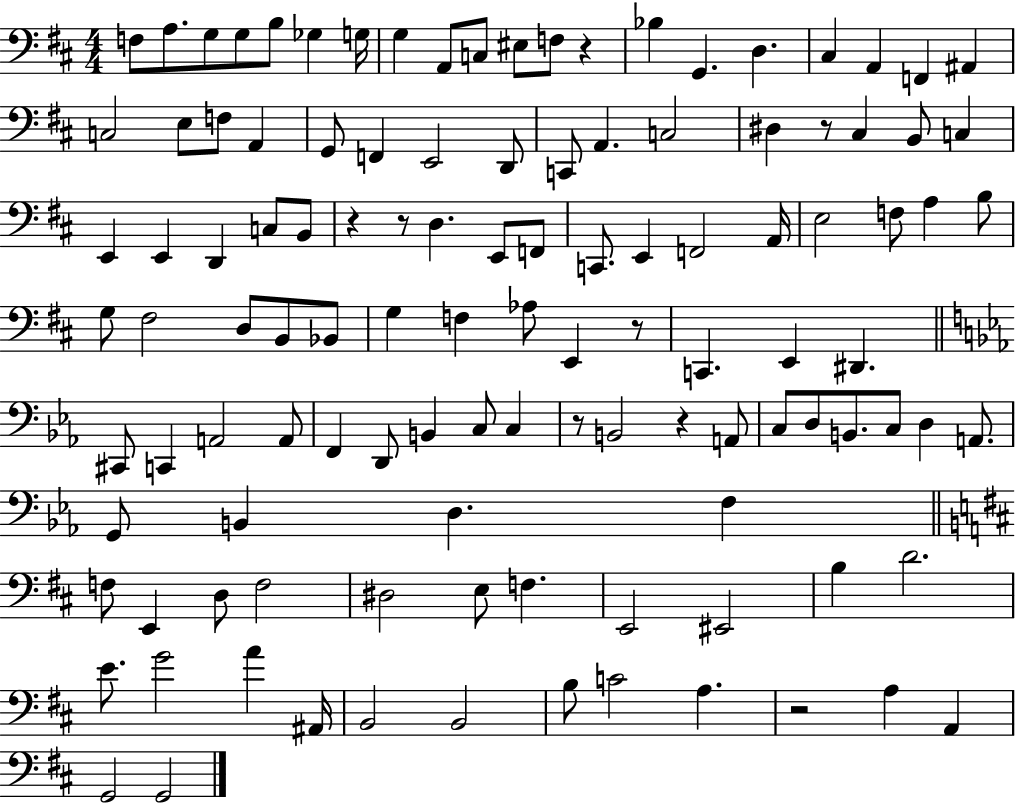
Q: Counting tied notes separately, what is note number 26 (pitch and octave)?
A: E2